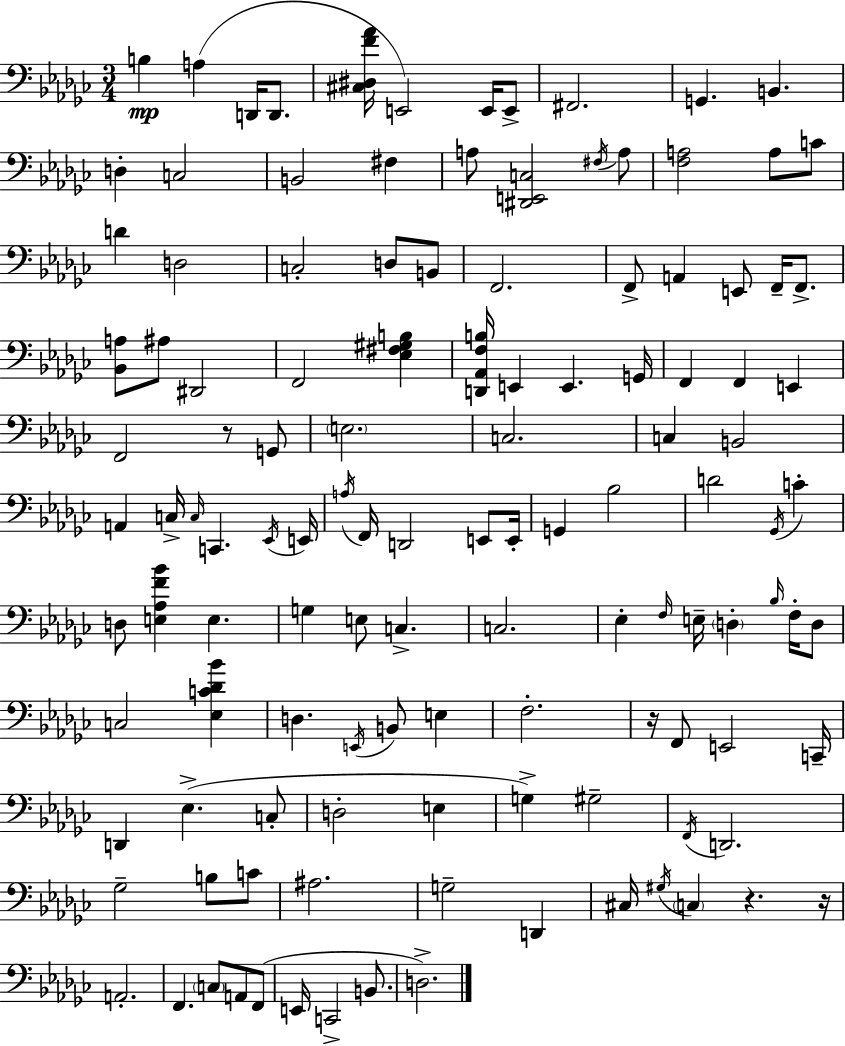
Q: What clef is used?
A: bass